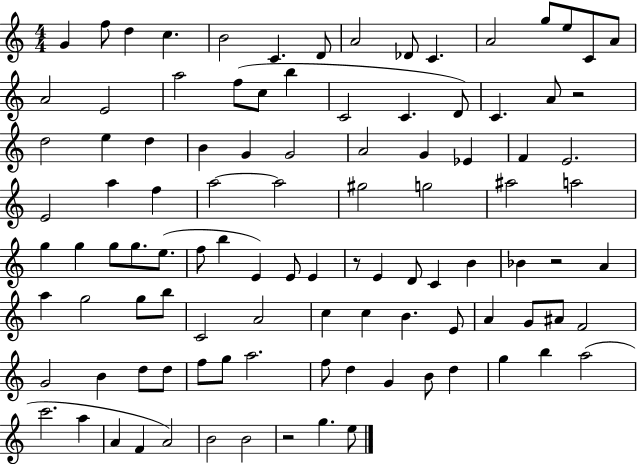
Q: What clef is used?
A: treble